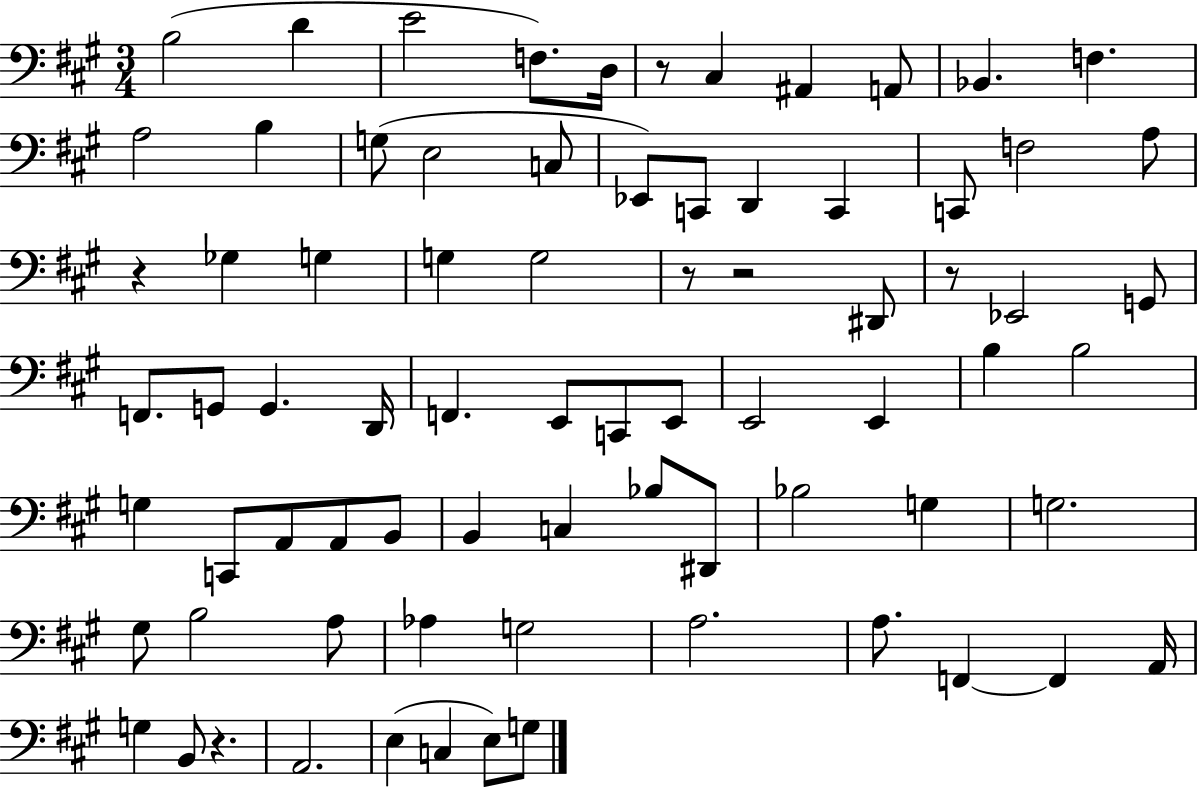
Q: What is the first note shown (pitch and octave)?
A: B3